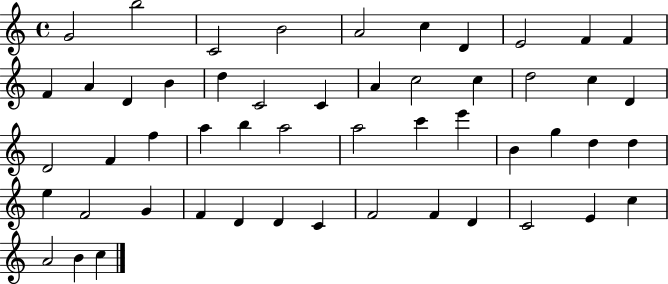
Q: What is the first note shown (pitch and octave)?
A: G4